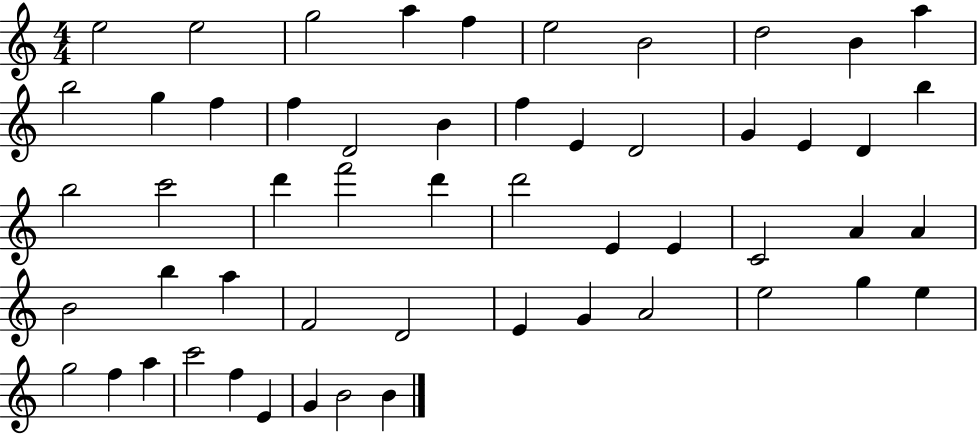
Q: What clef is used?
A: treble